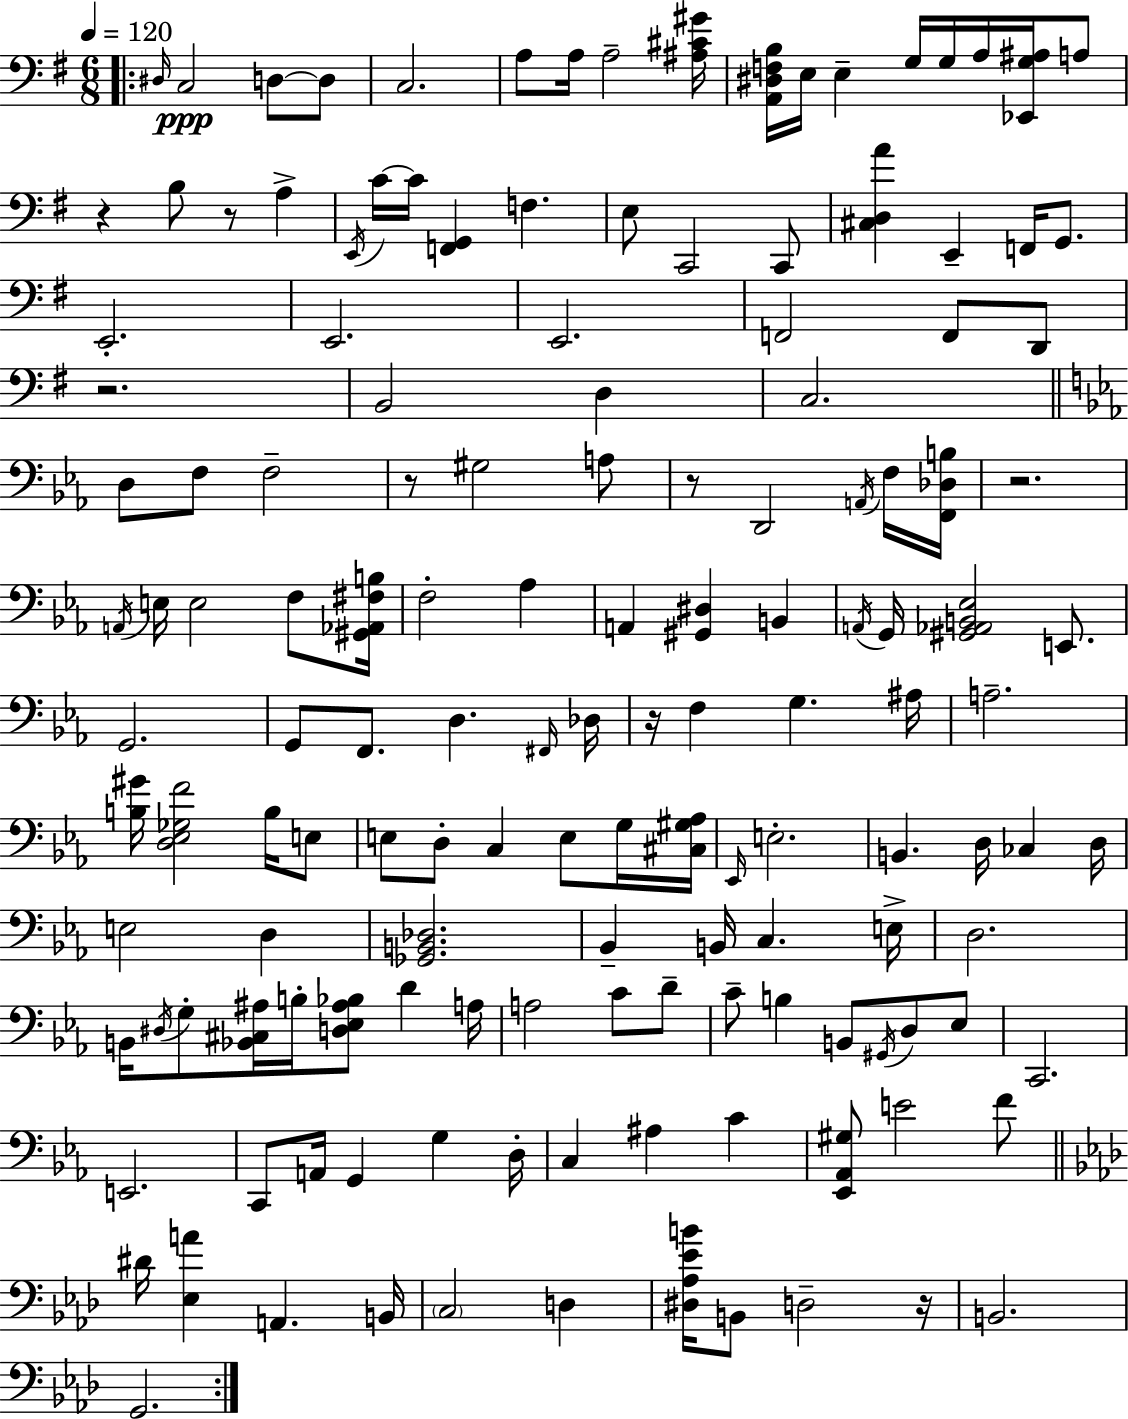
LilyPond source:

{
  \clef bass
  \numericTimeSignature
  \time 6/8
  \key e \minor
  \tempo 4 = 120
  \repeat volta 2 { \bar ".|:" \grace { dis16 }\ppp c2 d8~ d8 | c2. | a8 a16 a2-- <ais cis' gis'>16 | <a, dis f b>16 e16 e4-- g16 g16 a16 <ees, g ais>16 a8 | \break r4 b8 r8 a4-> | \acciaccatura { e,16 } c'16~ c'16 <f, g,>4 f4. | e8 c,2 c,8 | <cis d a'>4 e,4-- f,16 g,8. | \break e,2.-. | e,2. | e,2. | f,2 f,8 d,8 | \break r2. | b,2 d4 | c2. | \bar "||" \break \key ees \major d8 f8 f2-- | r8 gis2 a8 | r8 d,2 \acciaccatura { a,16 } f16 <f, des b>16 | r2. | \break \acciaccatura { a,16 } e16 e2 f8 <gis, aes, fis b>16 | f2-. aes4 | a,4 <gis, dis>4 b,4 | \acciaccatura { a,16 } g,16 <gis, aes, b, ees>2 e,8. | \break g,2. | g,8 f,8. d4. \grace { fis,16 } des16 | r16 f4 g4. ais16 | a2.-- | \break <b gis'>16 <d ees ges f'>2 b16 e8 | e8 d8-. c4 e8 g16 <cis gis aes>16 | \grace { ees,16 } e2.-. | b,4. d16 ces4 d16 | \break e2 d4 | <ges, b, des>2. | bes,4-- b,16 c4. e16-> | d2. | \break b,16 \acciaccatura { dis16 } g8-. <bes, cis ais>16 b16-. <d ees ais bes>8 d'4 a16 | a2 c'8 d'8-- | c'8-- b4 b,8 \acciaccatura { gis,16 } d8 ees8 | c,2. | \break e,2. | c,8 a,16 g,4 g4 d16-. | c4 ais4 c'4 | <ees, aes, gis>8 e'2 f'8 | \break \bar "||" \break \key aes \major dis'16 <ees a'>4 a,4. b,16 | \parenthesize c2 d4 | <dis aes ees' b'>16 b,8 d2-- r16 | b,2. | \break g,2. | }
}